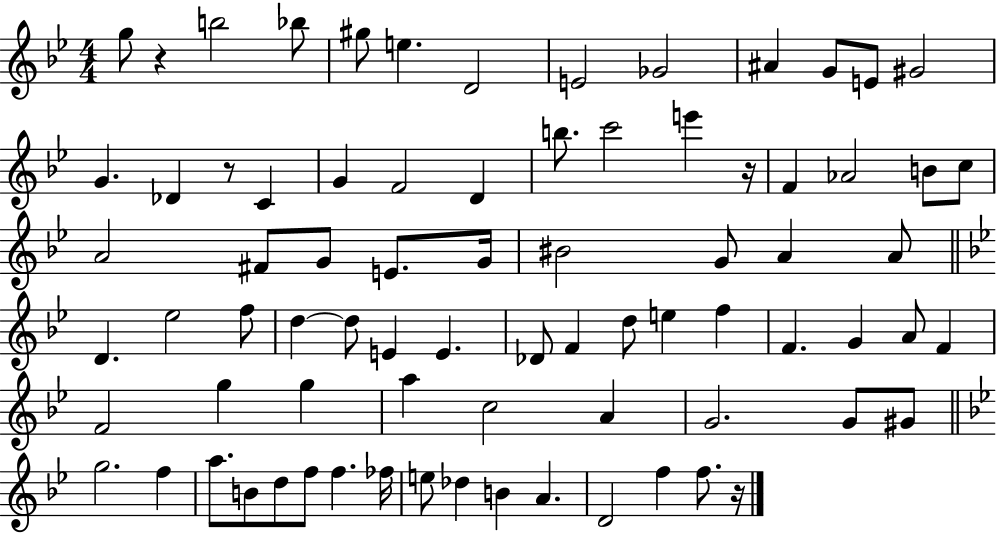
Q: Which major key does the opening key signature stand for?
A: Bb major